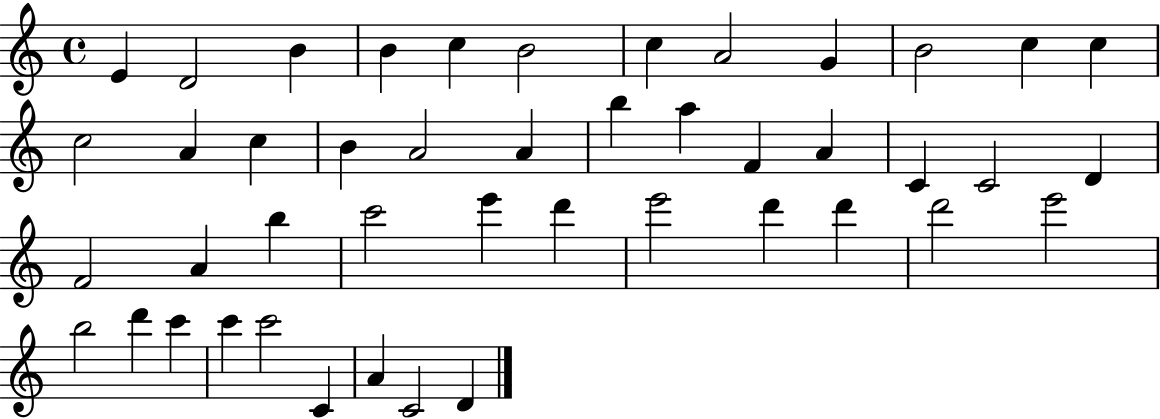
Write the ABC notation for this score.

X:1
T:
M:C
L:1/8
K:C
E2 D4 B2 | B2 c2 B4 | c2 A4 G2 | B4 c2 c2 |
c4 A2 c2 | B2 A4 A2 | b2 a2 F2 A2 | C2 C4 D2 |
F4 A2 b2 | c'4 e'2 d'2 | e'4 d'2 d'2 | d'4 e'4 |
b4 d'2 c'2 | c'2 c'4 C2 | A2 C4 D2 |]